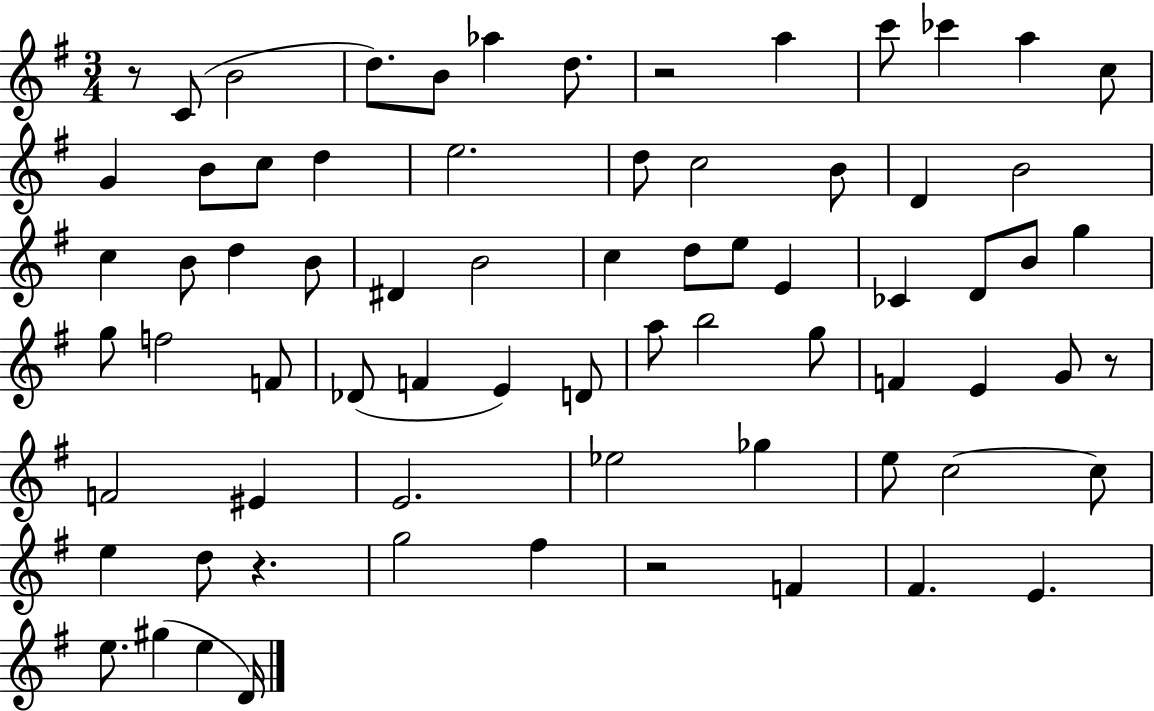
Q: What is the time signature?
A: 3/4